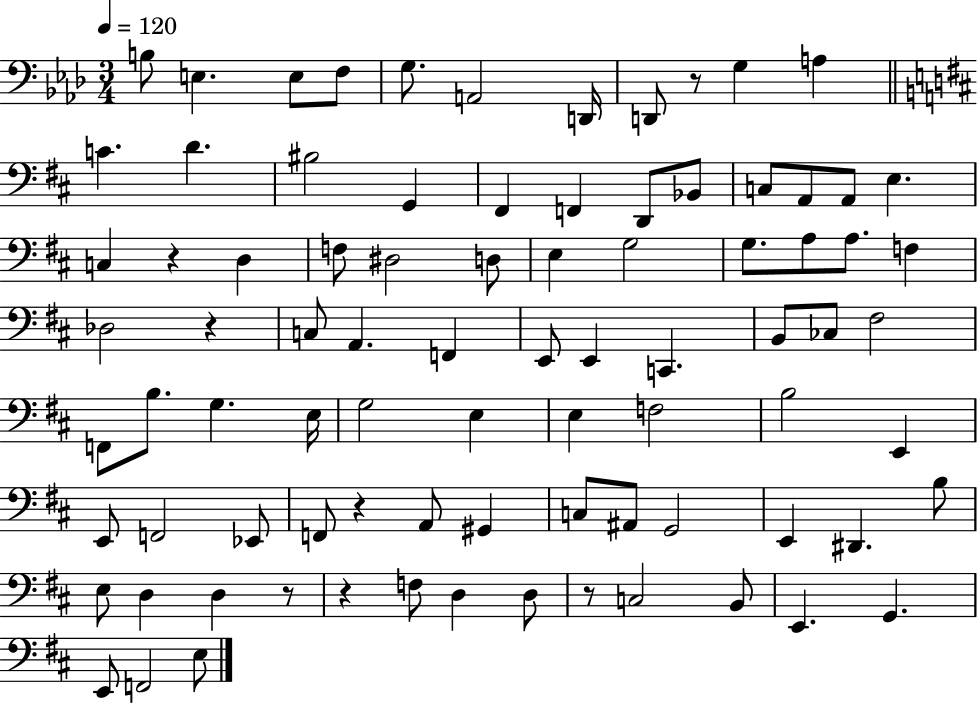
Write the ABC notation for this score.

X:1
T:
M:3/4
L:1/8
Q:1/4=120
K:Ab clef=bass
=B, =E,3 =E, F, | G,3/2 =A,,4 =D,,/2 | =D,, z G,2 =A,2 ||
K:D clef=bass
=C3 D3 | ^B,4 G,,2 | F,,2 =F,,2 D,, _B,, | =C, A,, A,, E,3 |
=C,2 z2 D,2 | =F, ^D,4 =D, | E,2 G,4 | G,3/2 A, A,3/2 =F,2 |
_D,4 z2 | =C, A,,3 =F,,2 | E,, E,,2 =C,,3 | B,, _C, F,4 |
=F,, B,3/2 G,3 E,/2 | G,4 E,2 | E,2 =F,4 | B,4 E,,2 |
E,, =F,,4 _E,, | =F,, z2 A,, ^G,,2 | =C, ^A,, G,,4 | E,,2 ^D,,3 B, |
E, D,2 D,2 z | z2 =F, D,2 D, | z =C,4 B,, | E,,3 G,,3 |
E,, =F,,4 E, |]